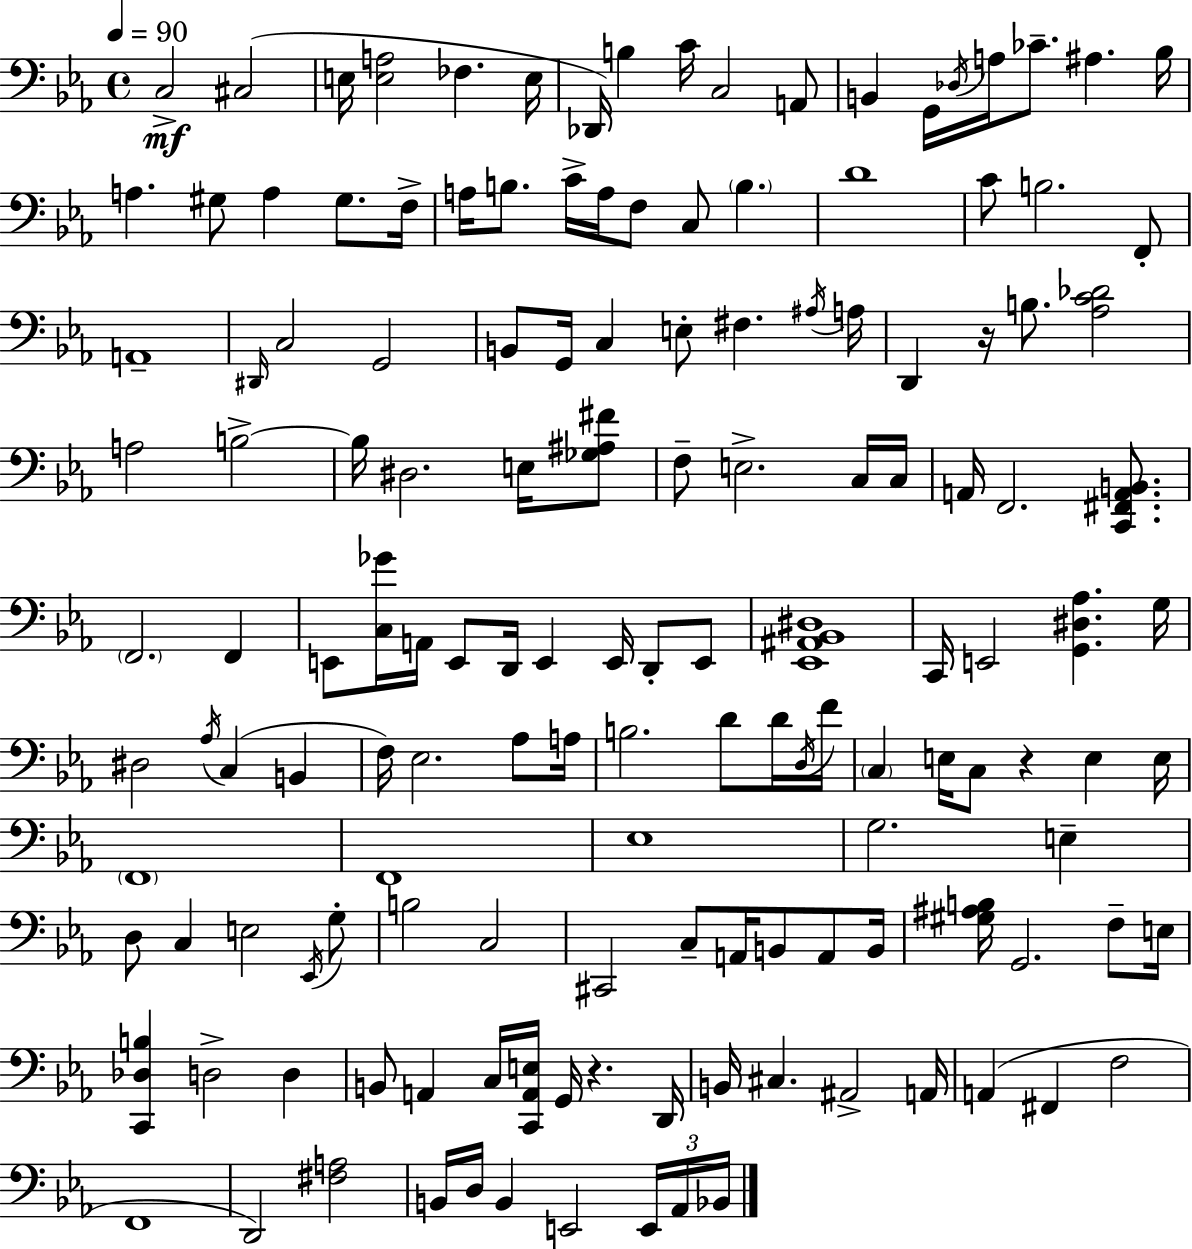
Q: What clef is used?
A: bass